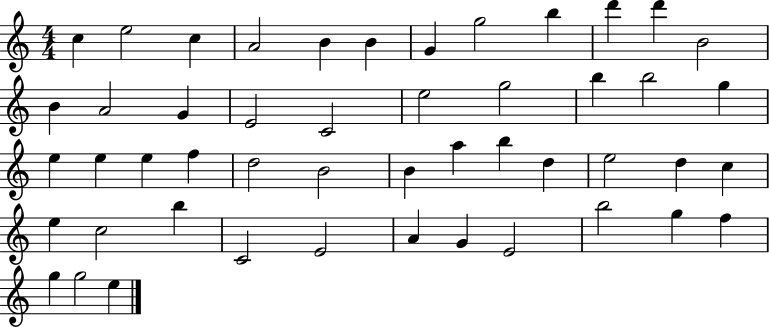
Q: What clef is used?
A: treble